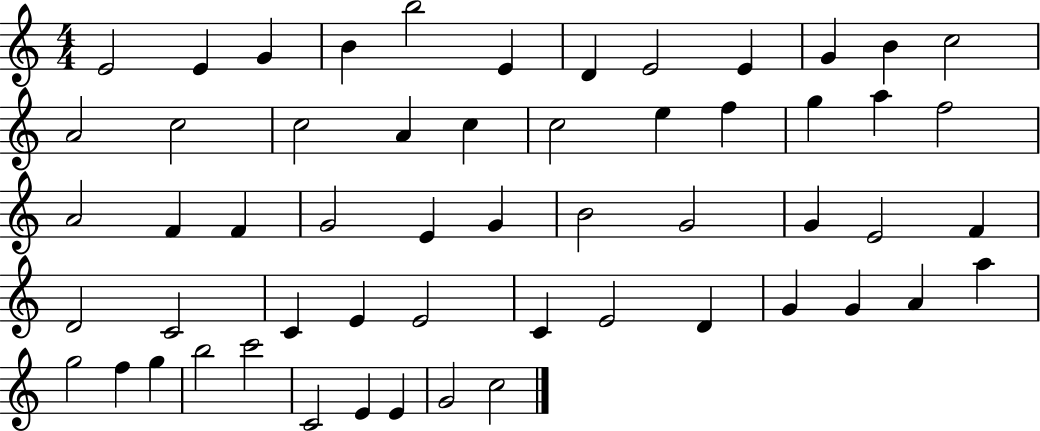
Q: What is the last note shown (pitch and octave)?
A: C5